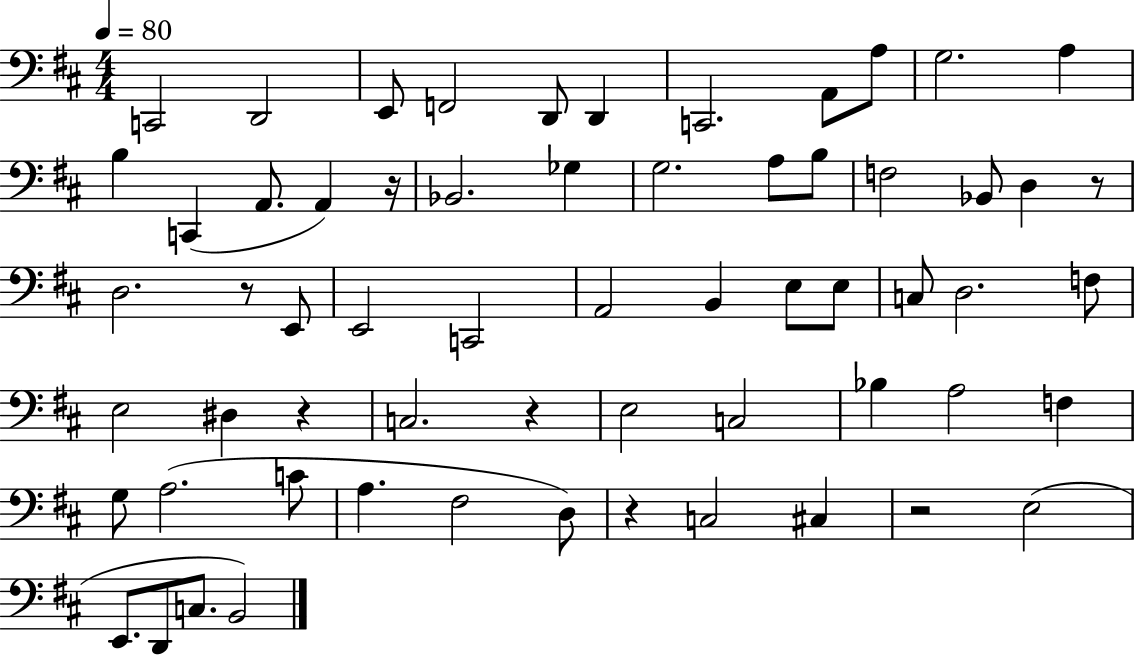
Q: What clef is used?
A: bass